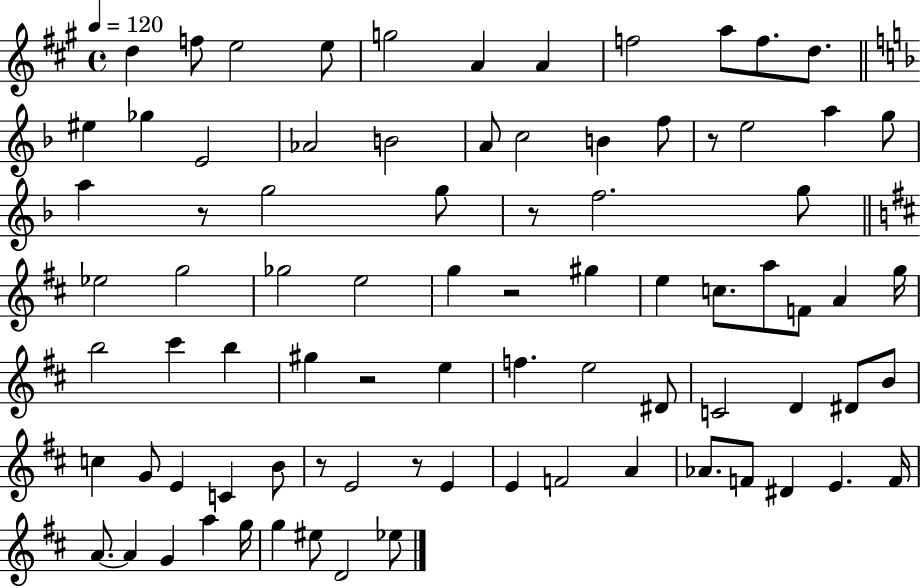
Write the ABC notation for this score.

X:1
T:
M:C
L:1/8
Q:1/4=120
K:A
d2 =f e4 e | =g4 A2 A2 | =f4 a =f3/2 d3/2 ||
K:F
^e2 _g2 =E4 | _A4 =B4 | A c4 =B2 f | z e4 a2 g |
a2 z g4 g | z f6 g ||
K:D
_e4 g4 | _g4 e4 | g2 z4 ^g2 | e2 =c3/2 a =F A2 g/2 |
b4 c'2 b2 | ^g2 z4 e2 | =f3 e4 ^D | =C4 D2 ^D B |
=c2 G E2 =C2 B | z E4 z E2 | E2 =F4 A2 | _A3/2 =F ^D2 E3 =F/2 |
A3/2- A2 G2 a2 g/2 | g2 ^e D4 _e |]